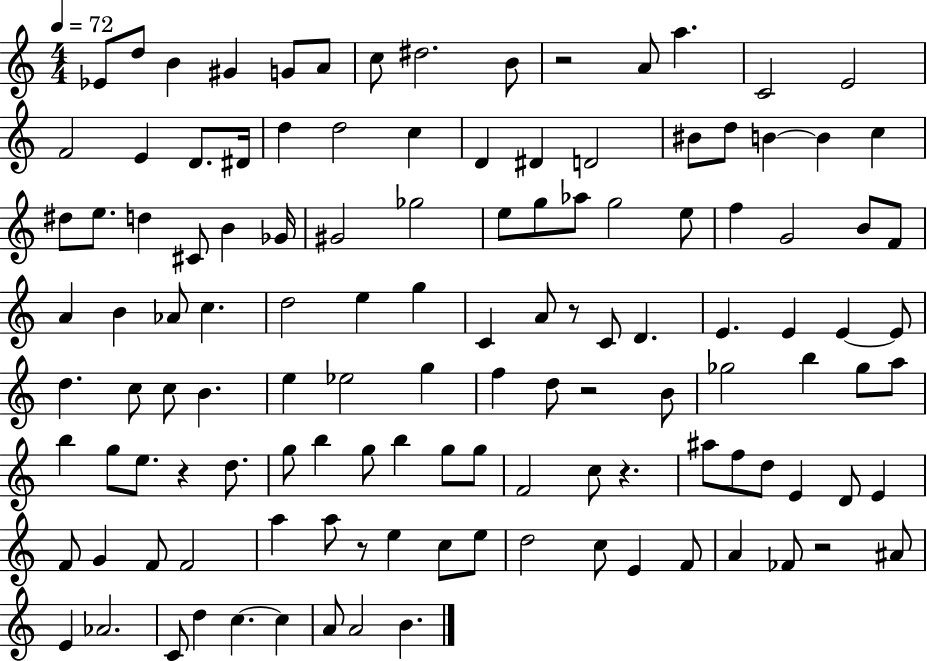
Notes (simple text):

Eb4/e D5/e B4/q G#4/q G4/e A4/e C5/e D#5/h. B4/e R/h A4/e A5/q. C4/h E4/h F4/h E4/q D4/e. D#4/s D5/q D5/h C5/q D4/q D#4/q D4/h B#4/e D5/e B4/q B4/q C5/q D#5/e E5/e. D5/q C#4/e B4/q Gb4/s G#4/h Gb5/h E5/e G5/e Ab5/e G5/h E5/e F5/q G4/h B4/e F4/e A4/q B4/q Ab4/e C5/q. D5/h E5/q G5/q C4/q A4/e R/e C4/e D4/q. E4/q. E4/q E4/q E4/e D5/q. C5/e C5/e B4/q. E5/q Eb5/h G5/q F5/q D5/e R/h B4/e Gb5/h B5/q Gb5/e A5/e B5/q G5/e E5/e. R/q D5/e. G5/e B5/q G5/e B5/q G5/e G5/e F4/h C5/e R/q. A#5/e F5/e D5/e E4/q D4/e E4/q F4/e G4/q F4/e F4/h A5/q A5/e R/e E5/q C5/e E5/e D5/h C5/e E4/q F4/e A4/q Fb4/e R/h A#4/e E4/q Ab4/h. C4/e D5/q C5/q. C5/q A4/e A4/h B4/q.